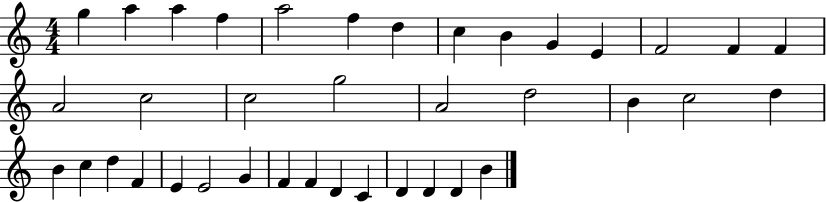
{
  \clef treble
  \numericTimeSignature
  \time 4/4
  \key c \major
  g''4 a''4 a''4 f''4 | a''2 f''4 d''4 | c''4 b'4 g'4 e'4 | f'2 f'4 f'4 | \break a'2 c''2 | c''2 g''2 | a'2 d''2 | b'4 c''2 d''4 | \break b'4 c''4 d''4 f'4 | e'4 e'2 g'4 | f'4 f'4 d'4 c'4 | d'4 d'4 d'4 b'4 | \break \bar "|."
}